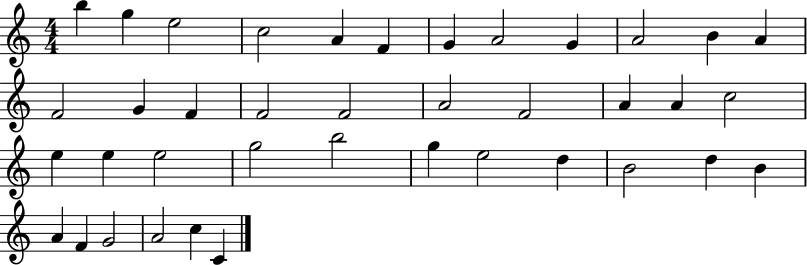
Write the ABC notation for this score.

X:1
T:
M:4/4
L:1/8
K:C
b2 g2 e4 | c4 A2 F2 | G2 A4 G2 | A4 B2 A2 |
F4 G2 F2 | F4 F4 | A4 F4 | A2 A2 c4 |
e2 e2 e4 | g4 b4 | g2 e4 d2 | B4 d2 B2 |
A2 F2 G4 | A4 c2 C2 |]